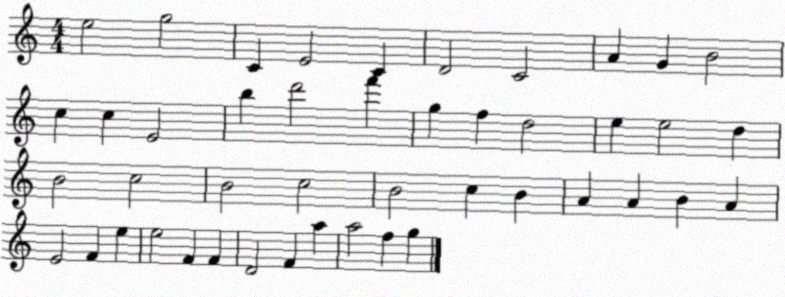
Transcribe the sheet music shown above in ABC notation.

X:1
T:
M:4/4
L:1/8
K:C
e4 g4 | C2 E4 C2 | D4 C4 | A2 G2 B4 |
c2 c2 E4 | b2 d'4 f'2 | g2 f2 d4 | e2 e4 d2 |
B4 c4 | B4 c4 | B4 c2 B2 | A2 A2 B2 A2 |
E4 F2 e2 | e4 F2 F2 | D4 F2 a2 | a4 f2 g2 |]